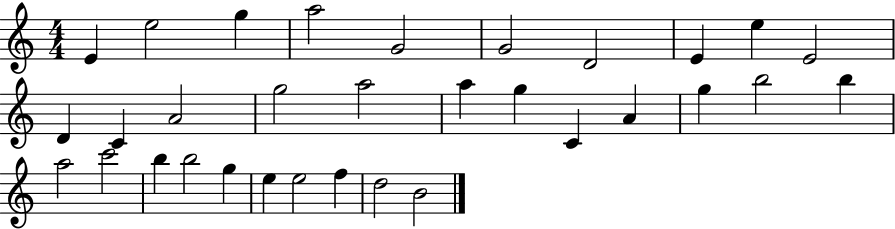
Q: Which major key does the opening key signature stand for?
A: C major